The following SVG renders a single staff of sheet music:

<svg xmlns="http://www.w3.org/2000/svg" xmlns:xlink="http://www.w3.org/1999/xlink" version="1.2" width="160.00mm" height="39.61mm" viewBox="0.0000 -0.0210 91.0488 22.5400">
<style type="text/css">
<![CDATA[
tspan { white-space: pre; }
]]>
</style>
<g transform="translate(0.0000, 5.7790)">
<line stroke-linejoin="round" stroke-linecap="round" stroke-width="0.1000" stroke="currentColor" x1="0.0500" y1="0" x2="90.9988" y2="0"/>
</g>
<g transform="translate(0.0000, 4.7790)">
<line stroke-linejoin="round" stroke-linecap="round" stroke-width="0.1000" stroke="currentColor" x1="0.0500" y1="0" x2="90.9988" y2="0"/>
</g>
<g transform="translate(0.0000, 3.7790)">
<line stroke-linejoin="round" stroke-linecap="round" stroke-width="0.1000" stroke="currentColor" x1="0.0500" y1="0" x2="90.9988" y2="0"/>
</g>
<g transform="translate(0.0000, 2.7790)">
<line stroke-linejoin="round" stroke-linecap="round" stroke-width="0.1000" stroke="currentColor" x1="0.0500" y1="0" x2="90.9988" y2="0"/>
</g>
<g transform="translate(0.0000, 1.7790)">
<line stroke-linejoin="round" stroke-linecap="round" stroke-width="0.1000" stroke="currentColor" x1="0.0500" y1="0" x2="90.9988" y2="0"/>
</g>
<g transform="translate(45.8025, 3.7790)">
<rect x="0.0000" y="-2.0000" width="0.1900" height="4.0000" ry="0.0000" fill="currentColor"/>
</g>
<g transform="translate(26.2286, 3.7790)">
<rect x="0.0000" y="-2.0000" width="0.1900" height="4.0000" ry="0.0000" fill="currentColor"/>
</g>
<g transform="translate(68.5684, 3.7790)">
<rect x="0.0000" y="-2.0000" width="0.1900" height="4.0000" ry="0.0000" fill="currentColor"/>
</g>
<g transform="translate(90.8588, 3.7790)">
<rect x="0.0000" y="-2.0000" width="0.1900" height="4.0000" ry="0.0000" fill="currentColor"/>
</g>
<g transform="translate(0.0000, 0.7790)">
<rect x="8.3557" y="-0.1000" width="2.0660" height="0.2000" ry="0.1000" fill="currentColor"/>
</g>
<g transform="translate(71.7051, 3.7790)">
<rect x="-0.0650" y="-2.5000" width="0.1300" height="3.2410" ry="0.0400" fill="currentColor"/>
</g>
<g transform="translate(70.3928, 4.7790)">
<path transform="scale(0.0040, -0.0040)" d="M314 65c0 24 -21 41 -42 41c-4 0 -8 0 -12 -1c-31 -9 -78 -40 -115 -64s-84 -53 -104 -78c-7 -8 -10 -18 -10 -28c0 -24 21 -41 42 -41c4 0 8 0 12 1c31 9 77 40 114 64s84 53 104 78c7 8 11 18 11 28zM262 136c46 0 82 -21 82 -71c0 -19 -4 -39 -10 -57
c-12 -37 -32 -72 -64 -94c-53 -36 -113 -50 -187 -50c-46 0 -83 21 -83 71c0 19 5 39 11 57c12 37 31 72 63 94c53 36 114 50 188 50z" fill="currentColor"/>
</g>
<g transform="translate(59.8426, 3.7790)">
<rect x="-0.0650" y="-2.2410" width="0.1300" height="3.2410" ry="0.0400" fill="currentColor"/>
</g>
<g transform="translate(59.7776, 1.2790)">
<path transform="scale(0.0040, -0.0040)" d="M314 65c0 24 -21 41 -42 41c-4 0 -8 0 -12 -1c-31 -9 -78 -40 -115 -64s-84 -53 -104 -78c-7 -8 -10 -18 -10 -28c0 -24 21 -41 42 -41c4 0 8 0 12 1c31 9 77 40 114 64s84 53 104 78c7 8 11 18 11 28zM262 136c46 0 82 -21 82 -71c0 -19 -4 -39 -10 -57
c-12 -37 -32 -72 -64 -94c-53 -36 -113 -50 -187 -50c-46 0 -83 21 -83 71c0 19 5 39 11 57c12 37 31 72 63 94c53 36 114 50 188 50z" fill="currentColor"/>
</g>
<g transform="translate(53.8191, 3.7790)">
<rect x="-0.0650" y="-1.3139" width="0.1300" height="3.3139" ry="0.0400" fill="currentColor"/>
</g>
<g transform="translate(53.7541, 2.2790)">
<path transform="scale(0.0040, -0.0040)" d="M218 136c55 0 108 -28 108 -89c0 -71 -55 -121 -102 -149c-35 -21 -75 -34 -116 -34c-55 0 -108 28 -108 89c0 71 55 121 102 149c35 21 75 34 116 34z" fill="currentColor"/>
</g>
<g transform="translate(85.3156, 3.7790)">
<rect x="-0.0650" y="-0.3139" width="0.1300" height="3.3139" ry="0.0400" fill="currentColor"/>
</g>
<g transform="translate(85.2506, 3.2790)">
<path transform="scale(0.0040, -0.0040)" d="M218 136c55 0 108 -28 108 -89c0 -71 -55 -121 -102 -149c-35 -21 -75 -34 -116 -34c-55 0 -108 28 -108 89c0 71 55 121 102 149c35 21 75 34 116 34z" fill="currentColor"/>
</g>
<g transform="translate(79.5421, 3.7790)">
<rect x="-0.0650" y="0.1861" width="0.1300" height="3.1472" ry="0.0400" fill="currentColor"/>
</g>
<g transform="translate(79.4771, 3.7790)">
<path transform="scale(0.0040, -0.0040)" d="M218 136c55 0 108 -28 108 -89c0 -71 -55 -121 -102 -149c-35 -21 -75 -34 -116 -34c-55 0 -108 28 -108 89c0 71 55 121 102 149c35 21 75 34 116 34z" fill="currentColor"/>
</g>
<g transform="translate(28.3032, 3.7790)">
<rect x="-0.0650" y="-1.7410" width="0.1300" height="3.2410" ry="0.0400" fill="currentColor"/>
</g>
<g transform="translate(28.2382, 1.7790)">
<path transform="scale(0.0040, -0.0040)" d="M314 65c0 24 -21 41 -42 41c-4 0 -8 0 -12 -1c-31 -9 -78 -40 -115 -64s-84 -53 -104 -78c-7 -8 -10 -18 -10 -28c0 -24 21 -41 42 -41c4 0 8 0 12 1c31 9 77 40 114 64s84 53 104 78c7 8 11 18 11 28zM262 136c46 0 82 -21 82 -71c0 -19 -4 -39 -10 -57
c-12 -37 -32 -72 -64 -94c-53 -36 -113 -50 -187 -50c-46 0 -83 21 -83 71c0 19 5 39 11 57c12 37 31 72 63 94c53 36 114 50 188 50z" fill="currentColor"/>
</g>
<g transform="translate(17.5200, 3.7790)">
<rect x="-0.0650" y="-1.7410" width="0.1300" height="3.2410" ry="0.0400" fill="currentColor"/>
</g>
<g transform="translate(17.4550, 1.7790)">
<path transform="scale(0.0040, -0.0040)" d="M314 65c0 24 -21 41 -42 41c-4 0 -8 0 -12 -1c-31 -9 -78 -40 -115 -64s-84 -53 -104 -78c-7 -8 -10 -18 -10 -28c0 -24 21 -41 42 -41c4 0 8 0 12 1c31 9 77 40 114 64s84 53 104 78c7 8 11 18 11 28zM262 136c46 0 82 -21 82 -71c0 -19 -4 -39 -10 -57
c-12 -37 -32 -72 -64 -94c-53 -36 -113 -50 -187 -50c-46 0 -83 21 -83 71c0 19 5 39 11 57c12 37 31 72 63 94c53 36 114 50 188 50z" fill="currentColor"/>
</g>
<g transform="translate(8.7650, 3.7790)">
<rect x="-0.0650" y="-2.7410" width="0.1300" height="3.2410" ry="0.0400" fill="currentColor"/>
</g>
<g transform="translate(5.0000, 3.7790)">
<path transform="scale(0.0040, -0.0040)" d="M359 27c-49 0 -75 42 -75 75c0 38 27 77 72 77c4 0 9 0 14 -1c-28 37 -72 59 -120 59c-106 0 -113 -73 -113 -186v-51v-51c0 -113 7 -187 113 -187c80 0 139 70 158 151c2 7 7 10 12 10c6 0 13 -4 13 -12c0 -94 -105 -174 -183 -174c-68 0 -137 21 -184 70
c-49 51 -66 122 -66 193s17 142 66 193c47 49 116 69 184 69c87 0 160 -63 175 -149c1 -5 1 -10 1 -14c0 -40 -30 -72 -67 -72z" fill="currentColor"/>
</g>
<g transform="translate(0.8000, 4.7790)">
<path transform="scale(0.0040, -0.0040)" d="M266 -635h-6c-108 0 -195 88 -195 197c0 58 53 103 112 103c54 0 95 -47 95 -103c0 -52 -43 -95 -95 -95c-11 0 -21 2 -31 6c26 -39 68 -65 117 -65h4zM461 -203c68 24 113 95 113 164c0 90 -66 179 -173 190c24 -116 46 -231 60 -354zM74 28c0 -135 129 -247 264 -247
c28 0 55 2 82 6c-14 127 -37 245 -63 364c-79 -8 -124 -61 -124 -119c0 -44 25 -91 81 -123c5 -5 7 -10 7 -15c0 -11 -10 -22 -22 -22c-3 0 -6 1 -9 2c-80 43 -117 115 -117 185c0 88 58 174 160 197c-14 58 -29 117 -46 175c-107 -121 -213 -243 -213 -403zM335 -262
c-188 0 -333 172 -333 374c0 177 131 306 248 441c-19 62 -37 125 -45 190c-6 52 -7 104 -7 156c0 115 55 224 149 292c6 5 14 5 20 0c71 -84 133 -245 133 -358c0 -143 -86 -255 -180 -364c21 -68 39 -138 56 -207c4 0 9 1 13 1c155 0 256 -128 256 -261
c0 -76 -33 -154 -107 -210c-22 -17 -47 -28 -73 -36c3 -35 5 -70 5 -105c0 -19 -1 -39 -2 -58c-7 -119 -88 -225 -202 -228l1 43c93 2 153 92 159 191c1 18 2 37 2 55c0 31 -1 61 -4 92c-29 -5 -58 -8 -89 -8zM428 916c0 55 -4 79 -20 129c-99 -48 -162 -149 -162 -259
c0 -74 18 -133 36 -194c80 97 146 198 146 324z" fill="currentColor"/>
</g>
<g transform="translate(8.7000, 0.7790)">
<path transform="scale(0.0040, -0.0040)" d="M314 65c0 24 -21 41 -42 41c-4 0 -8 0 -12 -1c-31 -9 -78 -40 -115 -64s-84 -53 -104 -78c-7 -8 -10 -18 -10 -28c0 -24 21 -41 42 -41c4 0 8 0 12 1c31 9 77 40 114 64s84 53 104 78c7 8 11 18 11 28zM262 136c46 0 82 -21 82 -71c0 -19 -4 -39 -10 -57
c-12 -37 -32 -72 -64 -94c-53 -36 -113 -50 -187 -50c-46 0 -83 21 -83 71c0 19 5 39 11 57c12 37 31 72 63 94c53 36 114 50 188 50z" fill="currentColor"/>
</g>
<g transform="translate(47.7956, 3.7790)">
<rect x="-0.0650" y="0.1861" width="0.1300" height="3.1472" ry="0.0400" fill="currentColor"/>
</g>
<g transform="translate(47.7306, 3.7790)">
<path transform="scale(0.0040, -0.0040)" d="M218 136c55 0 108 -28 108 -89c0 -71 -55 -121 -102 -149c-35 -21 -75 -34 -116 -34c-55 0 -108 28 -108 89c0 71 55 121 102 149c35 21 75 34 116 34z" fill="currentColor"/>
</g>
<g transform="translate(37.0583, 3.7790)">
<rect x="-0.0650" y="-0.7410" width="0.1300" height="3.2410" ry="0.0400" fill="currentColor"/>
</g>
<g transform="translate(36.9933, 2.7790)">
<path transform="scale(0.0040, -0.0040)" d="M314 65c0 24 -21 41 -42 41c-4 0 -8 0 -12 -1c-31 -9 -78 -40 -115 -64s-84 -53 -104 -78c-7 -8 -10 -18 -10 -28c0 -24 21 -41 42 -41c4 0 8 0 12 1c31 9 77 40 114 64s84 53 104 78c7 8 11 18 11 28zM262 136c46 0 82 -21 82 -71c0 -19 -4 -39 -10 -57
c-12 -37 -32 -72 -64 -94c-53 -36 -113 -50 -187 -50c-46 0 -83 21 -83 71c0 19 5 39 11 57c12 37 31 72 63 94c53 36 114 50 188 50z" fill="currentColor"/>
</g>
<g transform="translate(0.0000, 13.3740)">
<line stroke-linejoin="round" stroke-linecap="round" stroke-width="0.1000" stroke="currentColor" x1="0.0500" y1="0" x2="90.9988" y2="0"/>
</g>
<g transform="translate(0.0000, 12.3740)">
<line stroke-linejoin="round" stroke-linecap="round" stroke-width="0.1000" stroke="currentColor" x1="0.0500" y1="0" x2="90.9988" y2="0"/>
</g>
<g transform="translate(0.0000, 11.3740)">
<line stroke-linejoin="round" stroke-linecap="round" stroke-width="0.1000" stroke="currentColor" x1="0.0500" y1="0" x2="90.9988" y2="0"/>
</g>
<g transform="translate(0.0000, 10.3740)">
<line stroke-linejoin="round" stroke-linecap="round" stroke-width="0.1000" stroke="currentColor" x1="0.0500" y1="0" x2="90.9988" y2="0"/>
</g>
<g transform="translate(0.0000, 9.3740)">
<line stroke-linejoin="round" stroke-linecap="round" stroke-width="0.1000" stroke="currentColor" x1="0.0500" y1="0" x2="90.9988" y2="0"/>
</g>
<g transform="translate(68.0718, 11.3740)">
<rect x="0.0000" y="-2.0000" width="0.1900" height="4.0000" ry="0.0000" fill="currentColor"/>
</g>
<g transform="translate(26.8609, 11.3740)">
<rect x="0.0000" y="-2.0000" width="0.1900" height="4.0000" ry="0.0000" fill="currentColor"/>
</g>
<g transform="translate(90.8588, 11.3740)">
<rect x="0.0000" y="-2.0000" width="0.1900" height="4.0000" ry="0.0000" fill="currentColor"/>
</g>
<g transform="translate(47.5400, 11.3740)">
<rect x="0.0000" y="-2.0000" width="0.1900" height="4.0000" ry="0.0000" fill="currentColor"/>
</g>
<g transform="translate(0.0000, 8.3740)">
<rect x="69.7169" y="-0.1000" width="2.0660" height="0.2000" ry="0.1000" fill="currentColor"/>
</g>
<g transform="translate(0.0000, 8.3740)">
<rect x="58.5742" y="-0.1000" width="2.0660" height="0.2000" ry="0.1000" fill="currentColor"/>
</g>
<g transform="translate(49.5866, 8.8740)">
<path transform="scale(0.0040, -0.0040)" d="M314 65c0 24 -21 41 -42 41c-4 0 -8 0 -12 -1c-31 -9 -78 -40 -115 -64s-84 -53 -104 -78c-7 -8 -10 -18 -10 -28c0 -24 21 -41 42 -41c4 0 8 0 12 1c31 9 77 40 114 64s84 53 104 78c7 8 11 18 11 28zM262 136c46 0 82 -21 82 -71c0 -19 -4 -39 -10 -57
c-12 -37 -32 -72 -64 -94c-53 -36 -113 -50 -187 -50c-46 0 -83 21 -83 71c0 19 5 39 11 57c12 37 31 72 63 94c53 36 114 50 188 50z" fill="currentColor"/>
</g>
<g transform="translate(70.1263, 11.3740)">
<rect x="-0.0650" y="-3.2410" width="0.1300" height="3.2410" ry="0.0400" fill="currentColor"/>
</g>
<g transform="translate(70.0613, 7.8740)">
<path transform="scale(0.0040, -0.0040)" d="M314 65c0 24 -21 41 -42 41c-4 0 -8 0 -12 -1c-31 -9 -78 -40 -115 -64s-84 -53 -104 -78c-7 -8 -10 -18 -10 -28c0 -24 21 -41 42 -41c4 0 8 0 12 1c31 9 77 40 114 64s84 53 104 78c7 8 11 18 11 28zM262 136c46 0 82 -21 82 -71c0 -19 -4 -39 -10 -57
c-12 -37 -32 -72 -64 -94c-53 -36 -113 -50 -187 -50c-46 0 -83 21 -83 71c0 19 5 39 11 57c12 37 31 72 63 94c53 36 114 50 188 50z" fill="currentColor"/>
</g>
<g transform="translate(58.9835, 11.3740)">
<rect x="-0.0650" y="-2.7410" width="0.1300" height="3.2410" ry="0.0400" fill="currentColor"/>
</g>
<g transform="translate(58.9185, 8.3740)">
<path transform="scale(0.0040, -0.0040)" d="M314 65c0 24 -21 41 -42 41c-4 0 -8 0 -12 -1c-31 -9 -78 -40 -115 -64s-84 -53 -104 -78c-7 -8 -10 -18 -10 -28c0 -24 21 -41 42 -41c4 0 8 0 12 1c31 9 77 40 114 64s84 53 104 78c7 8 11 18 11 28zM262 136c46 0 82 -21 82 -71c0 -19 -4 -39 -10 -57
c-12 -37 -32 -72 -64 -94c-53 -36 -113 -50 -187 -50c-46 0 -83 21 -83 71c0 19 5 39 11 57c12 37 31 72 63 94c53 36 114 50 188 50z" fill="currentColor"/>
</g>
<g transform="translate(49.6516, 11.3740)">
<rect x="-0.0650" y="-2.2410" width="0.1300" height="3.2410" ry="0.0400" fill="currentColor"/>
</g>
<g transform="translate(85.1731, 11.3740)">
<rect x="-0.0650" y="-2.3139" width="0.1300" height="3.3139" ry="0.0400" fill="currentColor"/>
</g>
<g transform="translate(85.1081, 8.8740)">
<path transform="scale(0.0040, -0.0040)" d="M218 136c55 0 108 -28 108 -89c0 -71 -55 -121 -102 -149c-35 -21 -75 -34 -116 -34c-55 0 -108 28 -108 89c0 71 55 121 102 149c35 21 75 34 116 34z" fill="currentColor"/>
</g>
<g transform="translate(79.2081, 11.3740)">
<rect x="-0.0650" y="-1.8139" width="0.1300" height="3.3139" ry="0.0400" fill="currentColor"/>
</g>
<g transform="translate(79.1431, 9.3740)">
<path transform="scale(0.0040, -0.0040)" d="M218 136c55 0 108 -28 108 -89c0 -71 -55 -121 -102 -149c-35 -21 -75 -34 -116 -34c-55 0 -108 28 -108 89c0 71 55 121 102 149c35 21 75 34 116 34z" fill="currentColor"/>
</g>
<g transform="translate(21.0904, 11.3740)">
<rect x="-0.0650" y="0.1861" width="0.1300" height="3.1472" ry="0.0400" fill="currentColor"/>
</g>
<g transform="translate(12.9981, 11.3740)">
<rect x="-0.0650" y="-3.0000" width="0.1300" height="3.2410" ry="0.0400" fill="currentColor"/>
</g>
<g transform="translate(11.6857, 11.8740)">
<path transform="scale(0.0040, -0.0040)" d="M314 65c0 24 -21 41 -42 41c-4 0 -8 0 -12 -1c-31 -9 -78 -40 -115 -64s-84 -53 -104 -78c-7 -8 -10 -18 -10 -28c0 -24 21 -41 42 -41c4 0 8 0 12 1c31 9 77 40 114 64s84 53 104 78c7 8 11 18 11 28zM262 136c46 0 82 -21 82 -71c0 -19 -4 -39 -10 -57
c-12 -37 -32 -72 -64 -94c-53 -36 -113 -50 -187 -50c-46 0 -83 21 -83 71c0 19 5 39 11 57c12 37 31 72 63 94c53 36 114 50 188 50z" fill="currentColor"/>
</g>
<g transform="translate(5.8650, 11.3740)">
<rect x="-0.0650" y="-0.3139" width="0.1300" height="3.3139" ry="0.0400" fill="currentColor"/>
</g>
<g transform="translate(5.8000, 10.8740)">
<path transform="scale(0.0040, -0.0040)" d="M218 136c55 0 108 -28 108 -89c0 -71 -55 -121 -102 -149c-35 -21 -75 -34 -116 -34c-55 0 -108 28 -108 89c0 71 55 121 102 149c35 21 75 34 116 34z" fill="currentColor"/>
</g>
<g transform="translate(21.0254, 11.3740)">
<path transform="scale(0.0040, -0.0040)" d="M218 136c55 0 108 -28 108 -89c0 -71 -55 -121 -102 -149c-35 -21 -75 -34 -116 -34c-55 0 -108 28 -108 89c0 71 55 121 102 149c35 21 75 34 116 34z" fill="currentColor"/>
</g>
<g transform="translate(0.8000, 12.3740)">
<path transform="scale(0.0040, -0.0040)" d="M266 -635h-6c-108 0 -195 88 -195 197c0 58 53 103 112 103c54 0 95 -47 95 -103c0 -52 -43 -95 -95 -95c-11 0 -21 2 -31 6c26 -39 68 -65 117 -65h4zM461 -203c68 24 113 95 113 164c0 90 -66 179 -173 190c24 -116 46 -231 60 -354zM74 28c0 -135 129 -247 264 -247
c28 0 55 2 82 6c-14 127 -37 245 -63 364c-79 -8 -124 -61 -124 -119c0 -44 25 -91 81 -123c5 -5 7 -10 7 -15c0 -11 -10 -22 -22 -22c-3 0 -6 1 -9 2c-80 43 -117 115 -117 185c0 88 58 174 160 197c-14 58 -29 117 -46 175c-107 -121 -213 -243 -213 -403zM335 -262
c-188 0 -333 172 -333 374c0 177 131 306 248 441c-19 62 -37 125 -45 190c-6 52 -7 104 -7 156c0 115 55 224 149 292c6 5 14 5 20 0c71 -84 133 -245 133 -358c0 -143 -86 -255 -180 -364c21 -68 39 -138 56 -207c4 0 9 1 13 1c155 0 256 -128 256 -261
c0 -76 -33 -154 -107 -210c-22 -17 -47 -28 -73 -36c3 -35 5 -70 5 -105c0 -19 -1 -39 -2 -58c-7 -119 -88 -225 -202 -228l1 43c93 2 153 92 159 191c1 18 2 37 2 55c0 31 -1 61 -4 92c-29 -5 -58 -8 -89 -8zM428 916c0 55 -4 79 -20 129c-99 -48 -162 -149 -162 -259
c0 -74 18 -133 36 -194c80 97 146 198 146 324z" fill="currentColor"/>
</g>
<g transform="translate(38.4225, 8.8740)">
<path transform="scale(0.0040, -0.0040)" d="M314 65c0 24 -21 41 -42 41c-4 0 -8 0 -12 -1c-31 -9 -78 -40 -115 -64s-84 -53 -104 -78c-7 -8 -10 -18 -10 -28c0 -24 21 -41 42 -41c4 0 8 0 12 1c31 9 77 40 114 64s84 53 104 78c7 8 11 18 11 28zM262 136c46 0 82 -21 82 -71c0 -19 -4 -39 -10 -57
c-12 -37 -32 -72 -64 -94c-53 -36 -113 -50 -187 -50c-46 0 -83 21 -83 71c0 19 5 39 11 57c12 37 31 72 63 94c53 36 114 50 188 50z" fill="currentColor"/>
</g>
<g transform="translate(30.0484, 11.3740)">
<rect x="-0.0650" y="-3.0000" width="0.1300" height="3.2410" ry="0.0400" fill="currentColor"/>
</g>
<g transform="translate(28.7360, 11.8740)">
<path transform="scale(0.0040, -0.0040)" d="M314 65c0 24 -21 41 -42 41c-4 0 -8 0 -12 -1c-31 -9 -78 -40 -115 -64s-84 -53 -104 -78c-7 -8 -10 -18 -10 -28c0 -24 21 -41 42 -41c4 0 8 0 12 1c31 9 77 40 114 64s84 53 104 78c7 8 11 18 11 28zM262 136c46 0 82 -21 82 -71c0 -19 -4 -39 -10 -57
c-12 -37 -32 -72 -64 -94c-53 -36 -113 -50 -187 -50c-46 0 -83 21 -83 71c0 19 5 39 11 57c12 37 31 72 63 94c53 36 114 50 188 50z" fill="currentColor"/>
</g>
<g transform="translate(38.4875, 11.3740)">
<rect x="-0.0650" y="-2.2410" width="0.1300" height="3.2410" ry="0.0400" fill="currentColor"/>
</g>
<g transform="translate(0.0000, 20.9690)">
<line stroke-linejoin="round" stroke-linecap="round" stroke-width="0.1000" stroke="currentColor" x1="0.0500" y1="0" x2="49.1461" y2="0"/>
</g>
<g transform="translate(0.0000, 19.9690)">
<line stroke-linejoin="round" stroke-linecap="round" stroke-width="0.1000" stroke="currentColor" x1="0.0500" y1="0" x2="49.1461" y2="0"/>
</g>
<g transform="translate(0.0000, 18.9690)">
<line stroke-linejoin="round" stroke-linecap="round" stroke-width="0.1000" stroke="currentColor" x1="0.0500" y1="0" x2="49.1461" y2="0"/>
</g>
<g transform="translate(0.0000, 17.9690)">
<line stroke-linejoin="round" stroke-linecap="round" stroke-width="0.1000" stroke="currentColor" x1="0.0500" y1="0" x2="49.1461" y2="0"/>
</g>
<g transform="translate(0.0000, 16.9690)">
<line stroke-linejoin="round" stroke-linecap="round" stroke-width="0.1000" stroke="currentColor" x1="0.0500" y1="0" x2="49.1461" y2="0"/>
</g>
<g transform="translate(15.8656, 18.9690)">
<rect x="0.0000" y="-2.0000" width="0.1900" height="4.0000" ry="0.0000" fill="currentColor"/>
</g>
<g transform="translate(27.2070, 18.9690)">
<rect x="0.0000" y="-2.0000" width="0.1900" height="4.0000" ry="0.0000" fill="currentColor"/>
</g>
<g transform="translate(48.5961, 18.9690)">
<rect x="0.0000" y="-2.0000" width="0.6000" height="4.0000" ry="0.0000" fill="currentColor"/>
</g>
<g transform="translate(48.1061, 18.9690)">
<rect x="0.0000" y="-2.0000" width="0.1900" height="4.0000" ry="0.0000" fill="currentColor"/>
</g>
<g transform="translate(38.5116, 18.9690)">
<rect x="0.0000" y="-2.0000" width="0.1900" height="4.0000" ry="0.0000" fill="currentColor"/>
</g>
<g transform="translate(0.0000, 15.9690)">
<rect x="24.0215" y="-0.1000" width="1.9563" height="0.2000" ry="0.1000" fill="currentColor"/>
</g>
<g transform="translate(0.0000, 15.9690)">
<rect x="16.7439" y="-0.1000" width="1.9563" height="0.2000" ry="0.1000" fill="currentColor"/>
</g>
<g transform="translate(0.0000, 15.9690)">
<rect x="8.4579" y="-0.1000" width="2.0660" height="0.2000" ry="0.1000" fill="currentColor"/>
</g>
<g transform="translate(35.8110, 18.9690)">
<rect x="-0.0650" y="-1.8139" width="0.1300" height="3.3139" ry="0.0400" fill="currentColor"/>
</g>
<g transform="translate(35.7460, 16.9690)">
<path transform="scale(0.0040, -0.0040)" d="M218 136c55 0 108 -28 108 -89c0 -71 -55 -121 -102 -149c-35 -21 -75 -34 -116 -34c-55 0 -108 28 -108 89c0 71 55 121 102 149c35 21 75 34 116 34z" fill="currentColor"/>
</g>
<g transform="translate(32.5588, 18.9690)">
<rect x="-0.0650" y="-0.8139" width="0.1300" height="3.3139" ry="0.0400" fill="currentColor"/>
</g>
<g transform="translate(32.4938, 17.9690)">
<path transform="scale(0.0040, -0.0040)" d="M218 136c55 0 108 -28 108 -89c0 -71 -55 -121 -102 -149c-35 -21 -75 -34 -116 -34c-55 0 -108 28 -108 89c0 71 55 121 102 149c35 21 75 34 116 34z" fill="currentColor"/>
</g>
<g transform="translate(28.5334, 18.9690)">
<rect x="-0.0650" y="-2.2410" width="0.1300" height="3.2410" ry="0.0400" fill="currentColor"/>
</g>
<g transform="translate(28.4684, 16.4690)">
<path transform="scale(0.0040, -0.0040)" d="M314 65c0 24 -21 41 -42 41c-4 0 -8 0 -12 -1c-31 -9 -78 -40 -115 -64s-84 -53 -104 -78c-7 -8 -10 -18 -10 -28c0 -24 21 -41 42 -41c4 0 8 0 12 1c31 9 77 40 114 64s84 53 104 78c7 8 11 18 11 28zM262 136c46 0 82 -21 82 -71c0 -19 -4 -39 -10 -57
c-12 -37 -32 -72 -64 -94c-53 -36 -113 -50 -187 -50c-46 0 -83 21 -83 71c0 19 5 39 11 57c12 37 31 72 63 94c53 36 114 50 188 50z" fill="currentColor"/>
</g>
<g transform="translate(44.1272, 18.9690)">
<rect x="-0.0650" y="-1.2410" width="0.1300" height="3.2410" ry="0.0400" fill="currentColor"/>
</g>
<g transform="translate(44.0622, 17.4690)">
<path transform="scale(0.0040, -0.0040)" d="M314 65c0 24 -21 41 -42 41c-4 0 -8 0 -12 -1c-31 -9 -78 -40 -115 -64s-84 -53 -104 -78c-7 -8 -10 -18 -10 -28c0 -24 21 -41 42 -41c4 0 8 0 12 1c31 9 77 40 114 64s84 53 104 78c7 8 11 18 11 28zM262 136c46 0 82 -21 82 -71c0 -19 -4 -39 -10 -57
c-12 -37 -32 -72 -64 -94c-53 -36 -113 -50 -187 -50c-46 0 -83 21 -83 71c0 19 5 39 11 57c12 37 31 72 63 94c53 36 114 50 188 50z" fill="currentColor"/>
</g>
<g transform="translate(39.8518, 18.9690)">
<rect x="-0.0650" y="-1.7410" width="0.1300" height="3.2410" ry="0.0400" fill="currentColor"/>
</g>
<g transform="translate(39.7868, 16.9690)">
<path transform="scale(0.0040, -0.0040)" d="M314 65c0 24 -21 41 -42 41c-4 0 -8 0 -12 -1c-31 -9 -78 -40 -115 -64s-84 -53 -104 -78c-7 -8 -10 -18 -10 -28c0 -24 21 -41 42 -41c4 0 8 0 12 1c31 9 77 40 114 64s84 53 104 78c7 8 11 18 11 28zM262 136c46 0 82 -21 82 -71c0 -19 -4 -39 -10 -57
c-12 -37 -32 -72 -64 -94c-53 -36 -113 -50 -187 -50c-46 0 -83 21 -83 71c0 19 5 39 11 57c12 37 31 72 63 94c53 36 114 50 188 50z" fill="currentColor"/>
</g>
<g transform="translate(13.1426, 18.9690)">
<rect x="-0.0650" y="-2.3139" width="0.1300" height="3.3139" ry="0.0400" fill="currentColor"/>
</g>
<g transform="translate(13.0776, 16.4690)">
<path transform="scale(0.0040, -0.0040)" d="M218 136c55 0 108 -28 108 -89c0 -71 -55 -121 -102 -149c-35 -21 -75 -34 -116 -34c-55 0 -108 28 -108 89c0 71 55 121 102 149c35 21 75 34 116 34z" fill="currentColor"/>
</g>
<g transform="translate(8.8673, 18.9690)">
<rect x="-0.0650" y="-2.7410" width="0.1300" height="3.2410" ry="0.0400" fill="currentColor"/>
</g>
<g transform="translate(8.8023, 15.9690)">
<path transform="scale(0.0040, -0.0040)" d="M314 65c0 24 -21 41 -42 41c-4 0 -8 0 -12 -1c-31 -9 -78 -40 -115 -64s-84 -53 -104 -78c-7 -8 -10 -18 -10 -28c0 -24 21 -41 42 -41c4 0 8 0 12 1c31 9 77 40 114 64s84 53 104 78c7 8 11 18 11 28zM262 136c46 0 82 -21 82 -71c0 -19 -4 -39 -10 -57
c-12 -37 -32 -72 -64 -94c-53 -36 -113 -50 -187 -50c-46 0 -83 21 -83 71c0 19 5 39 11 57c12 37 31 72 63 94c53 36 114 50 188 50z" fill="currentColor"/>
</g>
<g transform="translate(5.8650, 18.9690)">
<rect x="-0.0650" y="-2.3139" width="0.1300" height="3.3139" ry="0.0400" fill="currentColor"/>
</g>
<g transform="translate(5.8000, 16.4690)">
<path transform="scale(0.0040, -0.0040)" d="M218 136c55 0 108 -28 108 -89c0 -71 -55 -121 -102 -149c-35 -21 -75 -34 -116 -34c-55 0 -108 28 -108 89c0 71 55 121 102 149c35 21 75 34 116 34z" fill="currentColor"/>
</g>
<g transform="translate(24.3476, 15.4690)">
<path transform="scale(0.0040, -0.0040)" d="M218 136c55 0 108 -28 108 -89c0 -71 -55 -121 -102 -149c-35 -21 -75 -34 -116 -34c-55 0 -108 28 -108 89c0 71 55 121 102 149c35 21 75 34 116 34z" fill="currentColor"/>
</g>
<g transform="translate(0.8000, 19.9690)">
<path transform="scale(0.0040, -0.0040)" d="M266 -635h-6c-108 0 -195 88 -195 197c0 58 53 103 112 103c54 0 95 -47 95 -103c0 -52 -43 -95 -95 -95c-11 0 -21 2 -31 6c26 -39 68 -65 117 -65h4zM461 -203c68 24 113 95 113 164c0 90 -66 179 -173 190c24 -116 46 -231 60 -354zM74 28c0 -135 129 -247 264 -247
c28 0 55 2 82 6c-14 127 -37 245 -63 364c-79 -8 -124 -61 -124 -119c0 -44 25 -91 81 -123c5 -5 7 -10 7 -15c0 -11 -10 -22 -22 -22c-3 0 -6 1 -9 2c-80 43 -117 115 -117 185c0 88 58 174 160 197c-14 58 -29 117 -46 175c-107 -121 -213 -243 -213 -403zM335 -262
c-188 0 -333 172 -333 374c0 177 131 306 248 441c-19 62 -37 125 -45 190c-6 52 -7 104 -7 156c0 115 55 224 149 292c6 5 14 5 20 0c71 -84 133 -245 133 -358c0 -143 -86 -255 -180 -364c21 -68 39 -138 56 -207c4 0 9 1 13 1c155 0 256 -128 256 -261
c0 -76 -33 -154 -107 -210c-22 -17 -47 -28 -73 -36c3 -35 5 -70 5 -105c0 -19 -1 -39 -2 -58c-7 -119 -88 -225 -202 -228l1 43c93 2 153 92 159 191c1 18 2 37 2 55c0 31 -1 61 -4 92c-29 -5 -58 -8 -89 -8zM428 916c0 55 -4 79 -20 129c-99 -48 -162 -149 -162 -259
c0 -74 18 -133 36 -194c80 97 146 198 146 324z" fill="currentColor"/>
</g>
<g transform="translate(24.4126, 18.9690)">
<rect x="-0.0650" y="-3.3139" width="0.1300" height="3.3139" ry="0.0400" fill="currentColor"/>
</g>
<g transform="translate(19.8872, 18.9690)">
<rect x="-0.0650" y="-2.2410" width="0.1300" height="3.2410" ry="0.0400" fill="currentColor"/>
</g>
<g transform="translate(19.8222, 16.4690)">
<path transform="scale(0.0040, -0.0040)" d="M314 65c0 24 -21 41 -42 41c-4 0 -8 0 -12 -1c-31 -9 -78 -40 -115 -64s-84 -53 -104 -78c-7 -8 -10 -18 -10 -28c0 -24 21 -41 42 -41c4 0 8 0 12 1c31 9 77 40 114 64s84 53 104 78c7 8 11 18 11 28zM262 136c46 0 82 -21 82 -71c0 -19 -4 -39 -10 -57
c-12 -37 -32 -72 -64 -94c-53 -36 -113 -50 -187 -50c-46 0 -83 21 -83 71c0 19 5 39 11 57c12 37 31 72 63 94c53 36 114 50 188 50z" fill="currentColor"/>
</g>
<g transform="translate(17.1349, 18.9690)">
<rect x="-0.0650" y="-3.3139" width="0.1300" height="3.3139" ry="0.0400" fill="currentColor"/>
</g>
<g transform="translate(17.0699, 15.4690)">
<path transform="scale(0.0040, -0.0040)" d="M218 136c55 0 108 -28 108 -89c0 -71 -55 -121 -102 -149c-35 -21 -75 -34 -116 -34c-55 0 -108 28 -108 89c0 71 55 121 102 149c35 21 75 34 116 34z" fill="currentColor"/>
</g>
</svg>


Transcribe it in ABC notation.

X:1
T:
M:C
L:1/8
K:C
a4 f4 | f4 d4 | B2 e2 g4 | G4 B2 c2 |
c2 A4 B2 | A4 g4 | g4 a4 | b4 f2 g2 |
g2 a4 g2 | b2 g4 b2 | g4 d2 f2 | f4 e4 |]